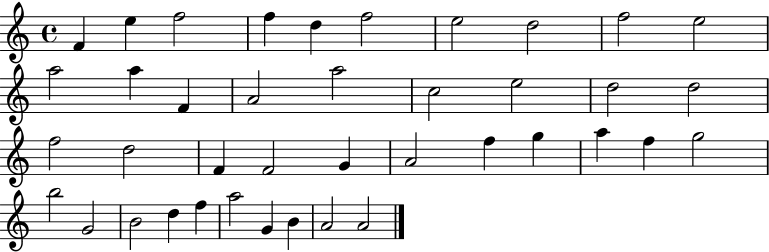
F4/q E5/q F5/h F5/q D5/q F5/h E5/h D5/h F5/h E5/h A5/h A5/q F4/q A4/h A5/h C5/h E5/h D5/h D5/h F5/h D5/h F4/q F4/h G4/q A4/h F5/q G5/q A5/q F5/q G5/h B5/h G4/h B4/h D5/q F5/q A5/h G4/q B4/q A4/h A4/h